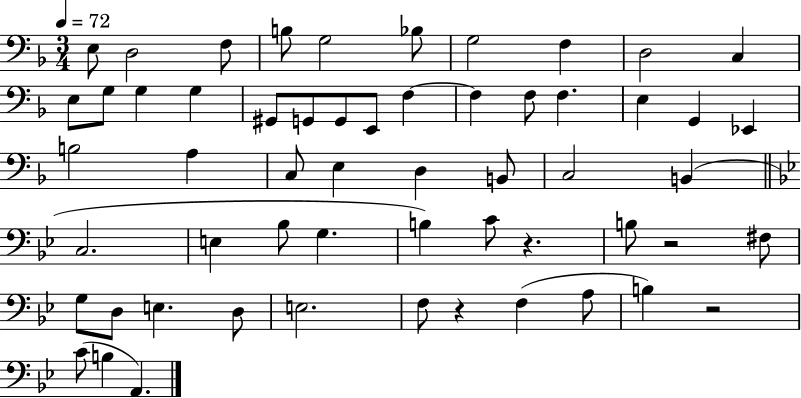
X:1
T:
M:3/4
L:1/8
Q:1/4=72
K:F clef=bass
E, D,4 F, | =B, G,4 _B, | G,4 F,2 | D,4 C,2 |
E, G, G,2 G,2 | ^G,, =G,, =G,, E,, F,2- | F,2 F, F,3 | E,2 G,,2 _E,,2 |
=B,4 A,2 | C, E,2 D,2 =B,, | C,4 (=B,,2 ||
K:Gm clef=bass
C,6 | =E,2 B, G,3 | =B,2) C z3 | =B, z4 ^F, |
G, D, =E,3 D, | =E,6 | F, z2 (F,2 A, | =B,2) z4 |
(C =B,2 A,,3) |]